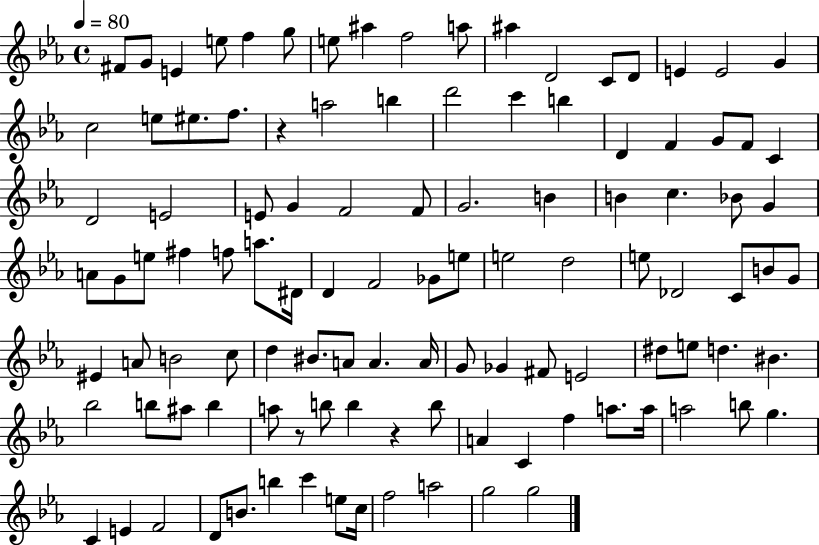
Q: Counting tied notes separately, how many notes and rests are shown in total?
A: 110